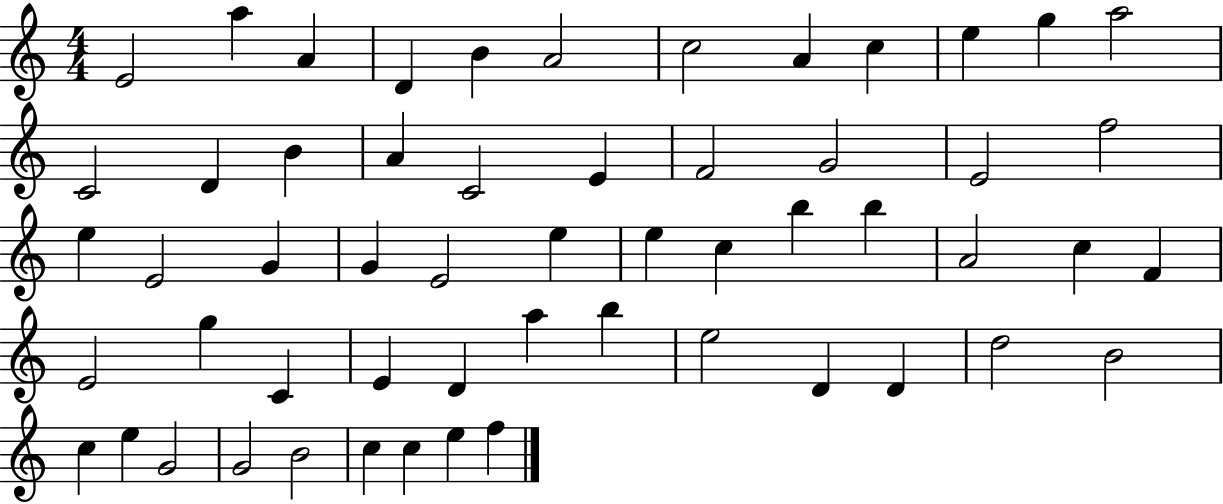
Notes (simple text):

E4/h A5/q A4/q D4/q B4/q A4/h C5/h A4/q C5/q E5/q G5/q A5/h C4/h D4/q B4/q A4/q C4/h E4/q F4/h G4/h E4/h F5/h E5/q E4/h G4/q G4/q E4/h E5/q E5/q C5/q B5/q B5/q A4/h C5/q F4/q E4/h G5/q C4/q E4/q D4/q A5/q B5/q E5/h D4/q D4/q D5/h B4/h C5/q E5/q G4/h G4/h B4/h C5/q C5/q E5/q F5/q